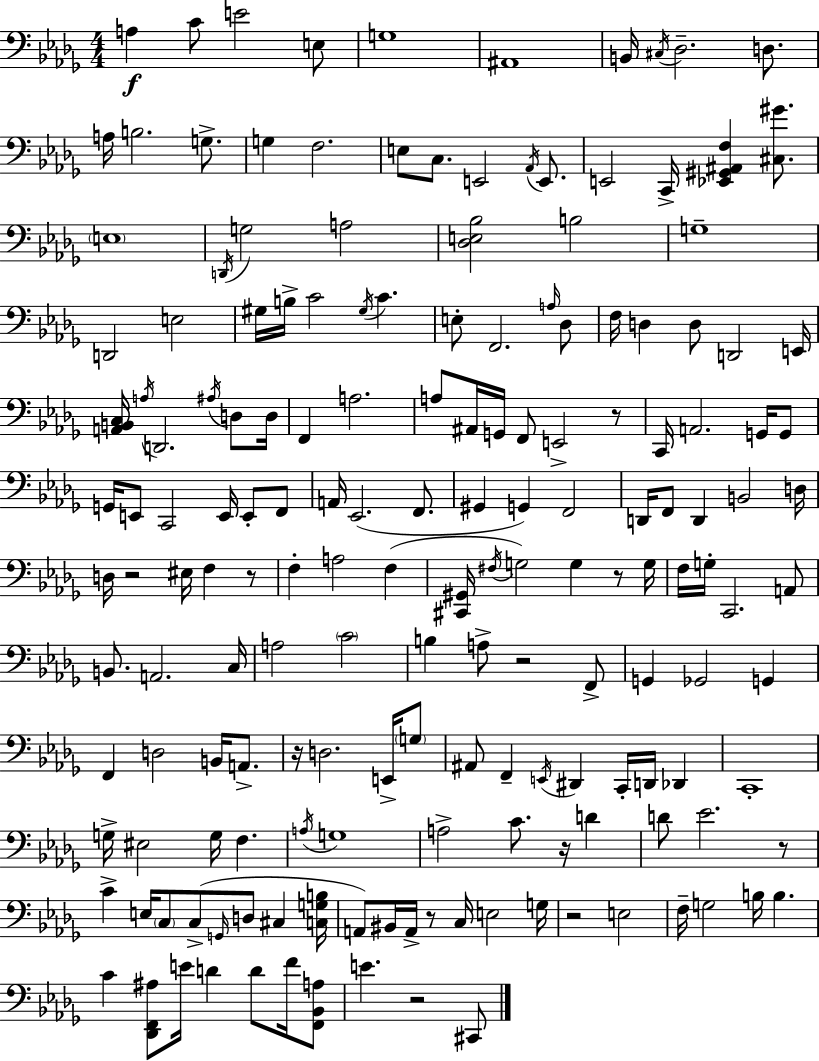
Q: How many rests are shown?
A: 11